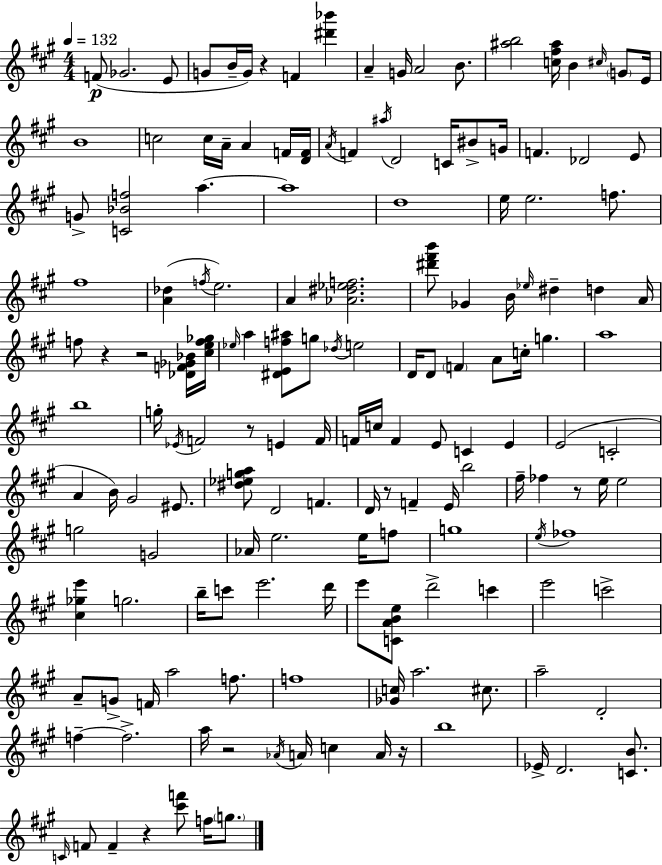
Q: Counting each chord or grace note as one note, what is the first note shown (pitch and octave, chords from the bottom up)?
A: F4